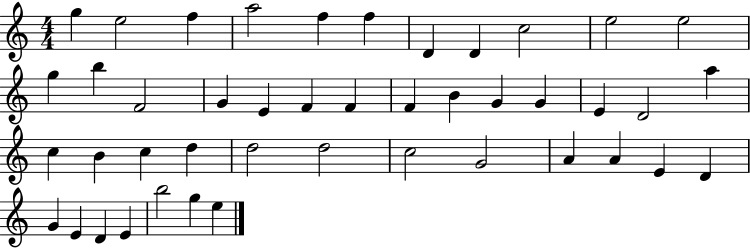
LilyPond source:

{
  \clef treble
  \numericTimeSignature
  \time 4/4
  \key c \major
  g''4 e''2 f''4 | a''2 f''4 f''4 | d'4 d'4 c''2 | e''2 e''2 | \break g''4 b''4 f'2 | g'4 e'4 f'4 f'4 | f'4 b'4 g'4 g'4 | e'4 d'2 a''4 | \break c''4 b'4 c''4 d''4 | d''2 d''2 | c''2 g'2 | a'4 a'4 e'4 d'4 | \break g'4 e'4 d'4 e'4 | b''2 g''4 e''4 | \bar "|."
}